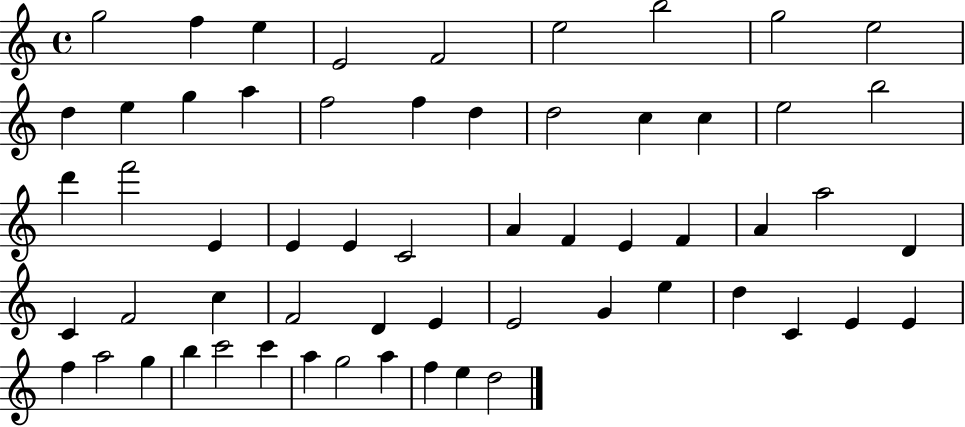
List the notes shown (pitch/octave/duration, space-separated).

G5/h F5/q E5/q E4/h F4/h E5/h B5/h G5/h E5/h D5/q E5/q G5/q A5/q F5/h F5/q D5/q D5/h C5/q C5/q E5/h B5/h D6/q F6/h E4/q E4/q E4/q C4/h A4/q F4/q E4/q F4/q A4/q A5/h D4/q C4/q F4/h C5/q F4/h D4/q E4/q E4/h G4/q E5/q D5/q C4/q E4/q E4/q F5/q A5/h G5/q B5/q C6/h C6/q A5/q G5/h A5/q F5/q E5/q D5/h